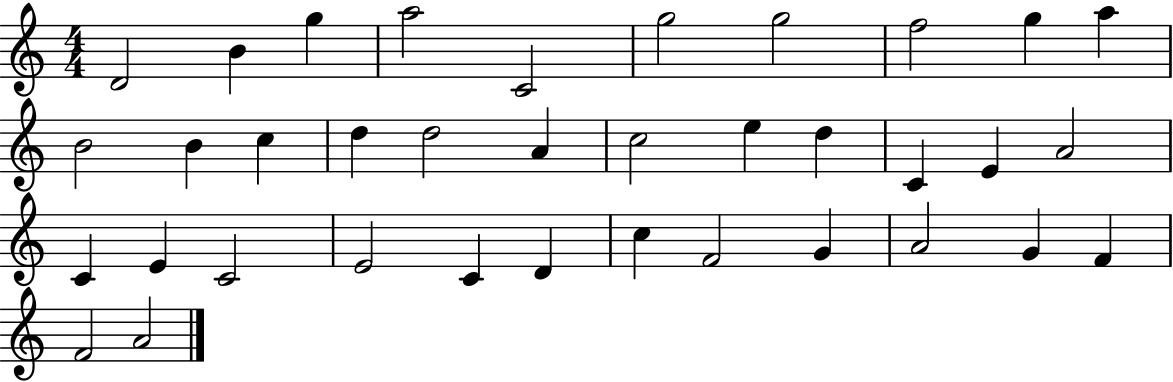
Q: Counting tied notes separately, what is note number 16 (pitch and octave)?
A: A4